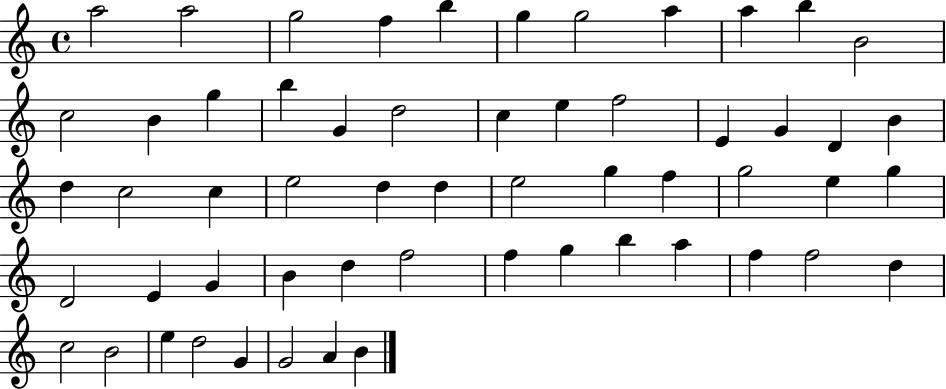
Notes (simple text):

A5/h A5/h G5/h F5/q B5/q G5/q G5/h A5/q A5/q B5/q B4/h C5/h B4/q G5/q B5/q G4/q D5/h C5/q E5/q F5/h E4/q G4/q D4/q B4/q D5/q C5/h C5/q E5/h D5/q D5/q E5/h G5/q F5/q G5/h E5/q G5/q D4/h E4/q G4/q B4/q D5/q F5/h F5/q G5/q B5/q A5/q F5/q F5/h D5/q C5/h B4/h E5/q D5/h G4/q G4/h A4/q B4/q